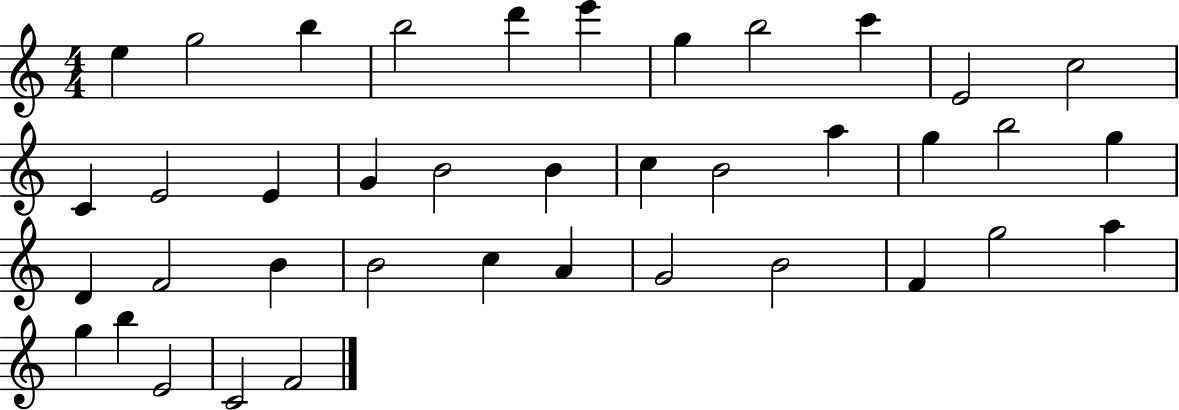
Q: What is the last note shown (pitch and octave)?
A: F4